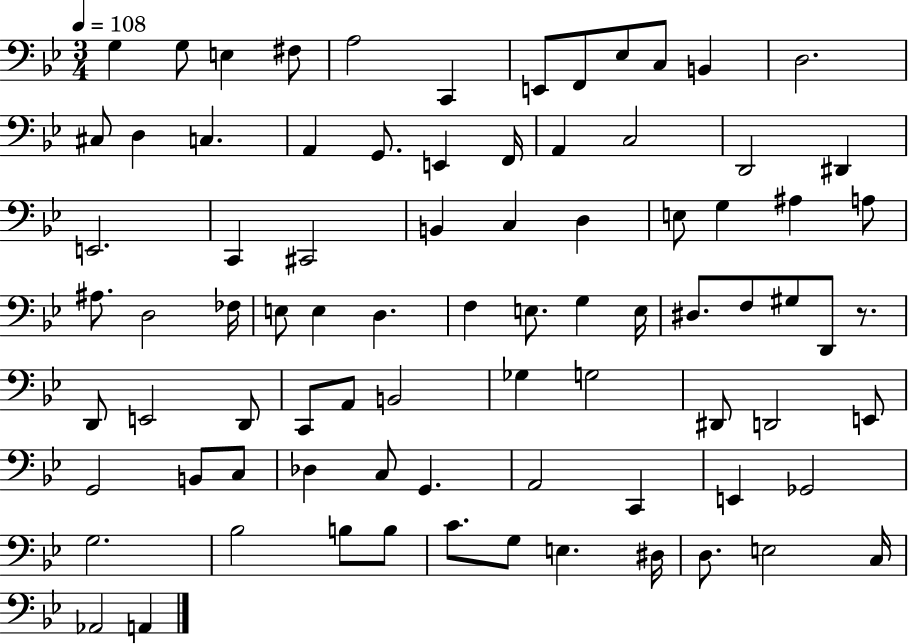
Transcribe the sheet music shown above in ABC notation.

X:1
T:
M:3/4
L:1/8
Q:1/4=108
K:Bb clef=bass
G,2 G, =E,2 ^F, | A,4 C,,2 | =E,, F,, _E, C, =B,,2 | D,6 |
^C, D,2 =C,3 | A,,2 G,,3/2 =E,,2 F,,/2 | A,,2 C,4 | D,,4 ^D,,2 |
=E,,6 | C,,2 ^C,,4 | =B,,2 C,2 D,2 | =E, G,2 ^A,2 =A, |
^A,3/2 D,4 _F,/2 | =E, =E,2 D,3 | F,2 =E,3/2 G,2 =E,/2 | ^D,3/2 F, ^G, =D,, z3/2 |
D,, =E,,4 D,, | C,, A,, =B,,4 | _G,2 =G,4 | ^D,, =D,,4 =E,, |
G,,4 =B,, C, | _D,2 C, G,,3 | A,,4 C,,2 | =E,,2 _G,,4 |
G,6 | B,4 =B, =B, | C3/2 G, =E,3 ^D,/2 | D,3/2 =E,4 C,/2 |
_A,,4 =A,,2 |]